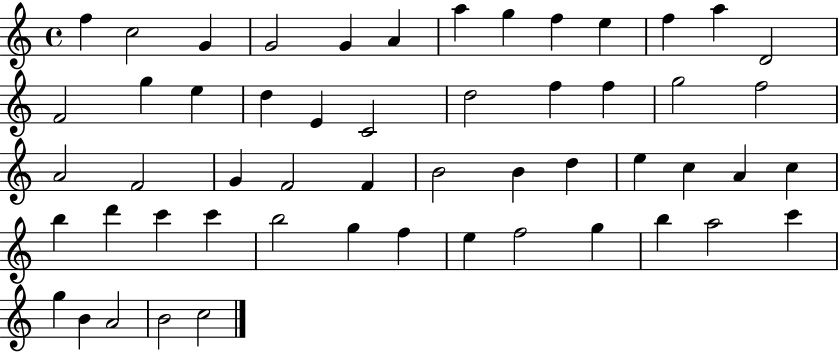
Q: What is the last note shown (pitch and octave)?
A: C5